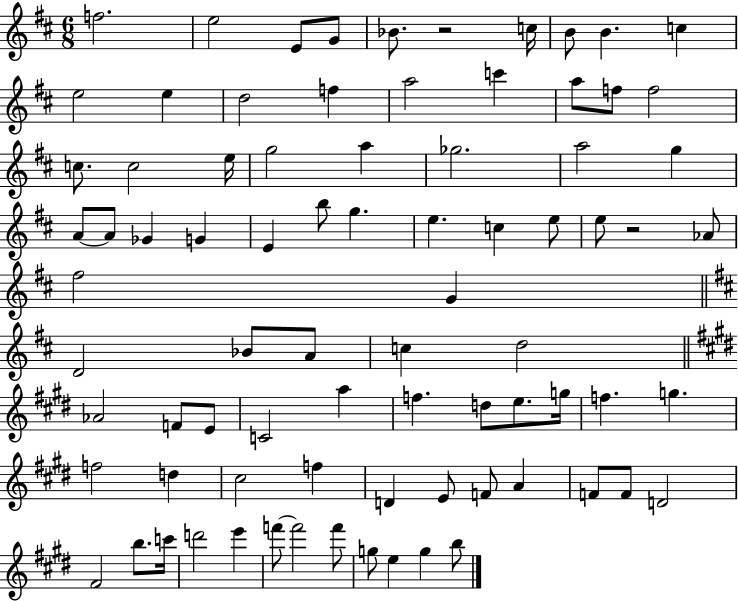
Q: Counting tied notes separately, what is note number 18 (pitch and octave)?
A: F5